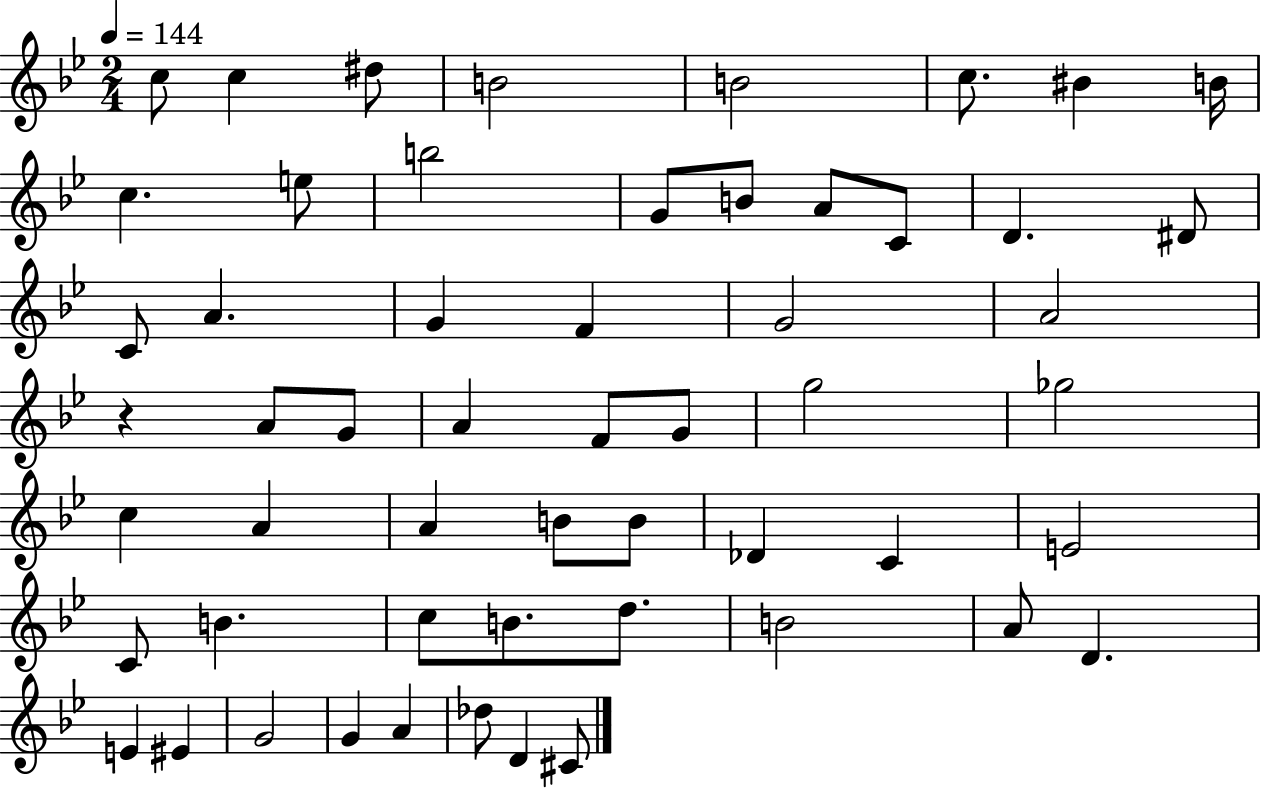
C5/e C5/q D#5/e B4/h B4/h C5/e. B#4/q B4/s C5/q. E5/e B5/h G4/e B4/e A4/e C4/e D4/q. D#4/e C4/e A4/q. G4/q F4/q G4/h A4/h R/q A4/e G4/e A4/q F4/e G4/e G5/h Gb5/h C5/q A4/q A4/q B4/e B4/e Db4/q C4/q E4/h C4/e B4/q. C5/e B4/e. D5/e. B4/h A4/e D4/q. E4/q E#4/q G4/h G4/q A4/q Db5/e D4/q C#4/e